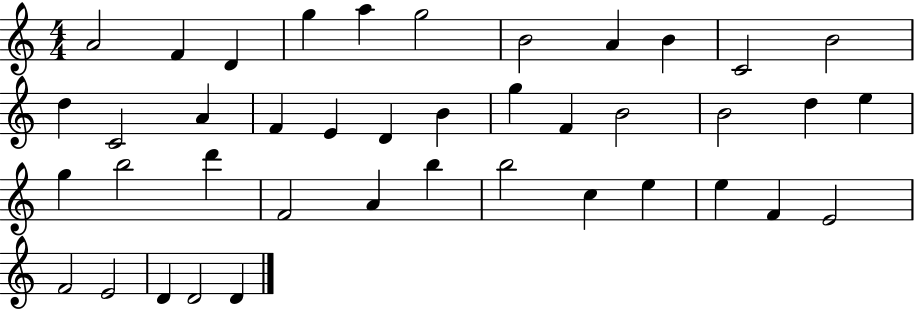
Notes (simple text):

A4/h F4/q D4/q G5/q A5/q G5/h B4/h A4/q B4/q C4/h B4/h D5/q C4/h A4/q F4/q E4/q D4/q B4/q G5/q F4/q B4/h B4/h D5/q E5/q G5/q B5/h D6/q F4/h A4/q B5/q B5/h C5/q E5/q E5/q F4/q E4/h F4/h E4/h D4/q D4/h D4/q